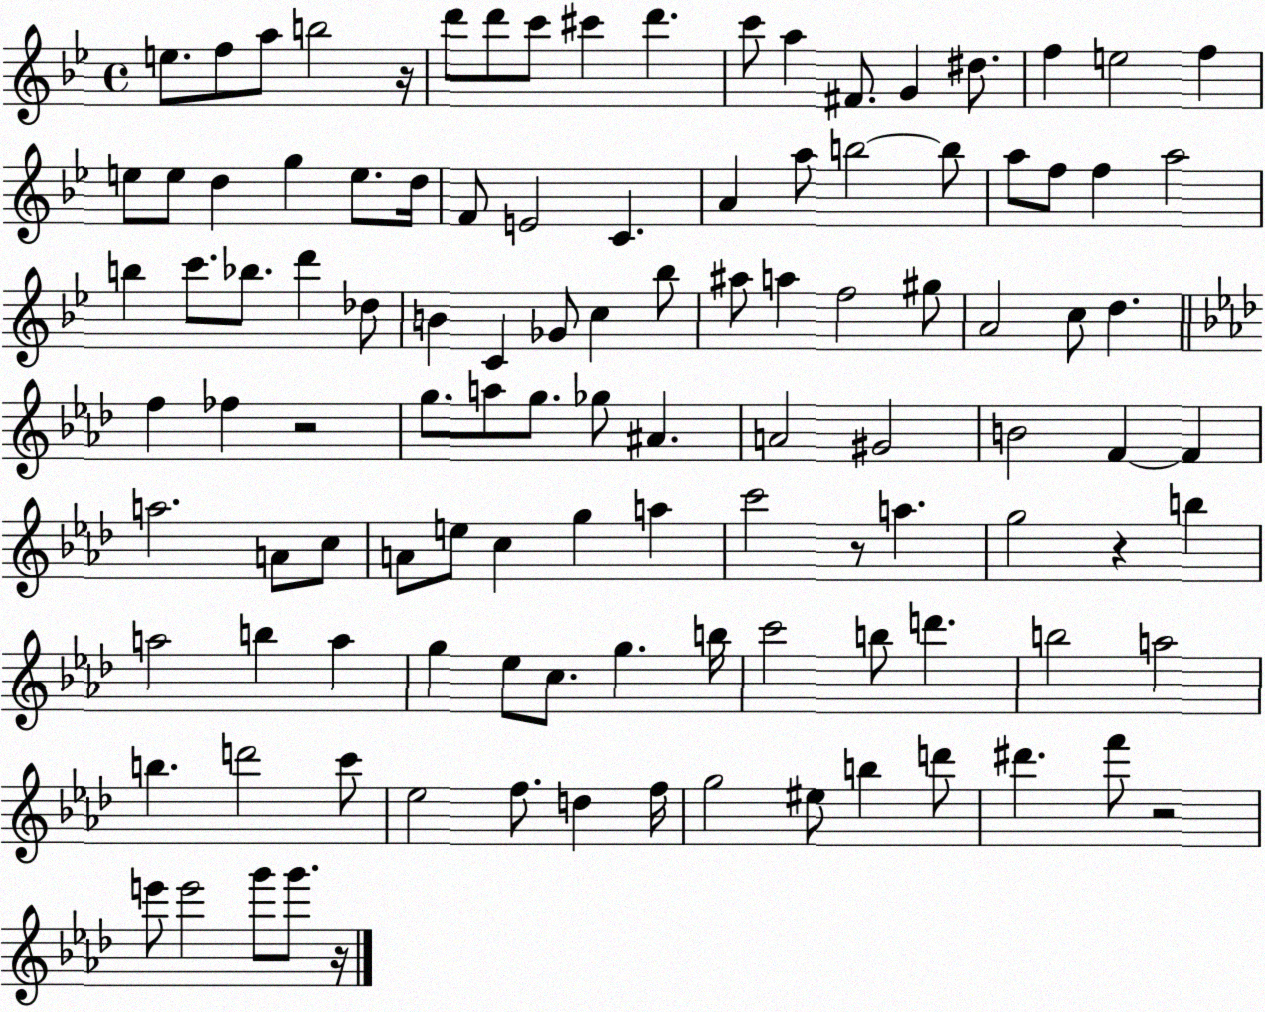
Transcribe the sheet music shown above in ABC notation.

X:1
T:
M:C
L:1/8
K:Bb
=e3/2 f a =b4 z/2 | d' d' c' ^c'2 d'3 | c' a2 ^F3/2 G2 ^d3/2 | f2 =e4 f2 |
=e =e d2 g2 =e3/2 d/2 | F =E4 C3 | A2 a =b4- =b | a f f2 a4 |
=b2 c'3/2 _b3/2 d'2 _d | =B2 C2 _G c2 _b | ^a =a2 f4 ^g | A4 c d3 ||
K:Ab
f2 _f2 z4 | g3/2 =a g3/2 _g ^A3 | =A4 ^G4 | =B4 F2- F2 |
=a6 =A c | =A =e c2 g2 =a2 | c'4 z =a3 | g4 z2 =b2 |
=a4 =b2 =a2 | g2 e c3/2 g3 =b/2 | c'4 =b =d'3 | =b4 =a4 |
=b3 =d'4 c' | e4 f3/2 =d2 f/2 | g4 ^e =b2 =d' | ^d'3 f' z4 |
=e' =e'4 g' g'3/2 z/2 |]